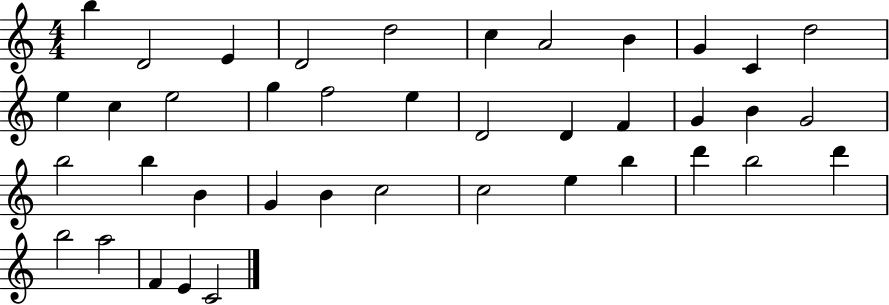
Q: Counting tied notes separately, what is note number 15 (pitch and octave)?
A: G5